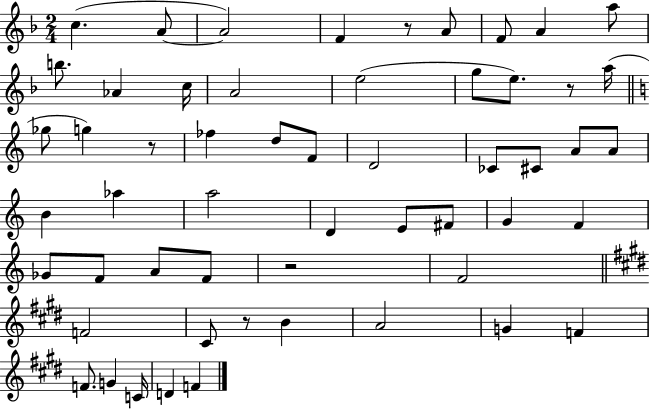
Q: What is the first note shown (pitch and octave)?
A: C5